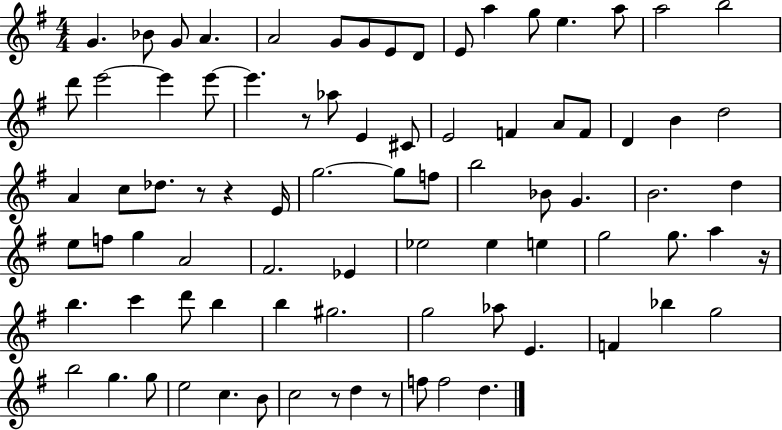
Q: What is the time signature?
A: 4/4